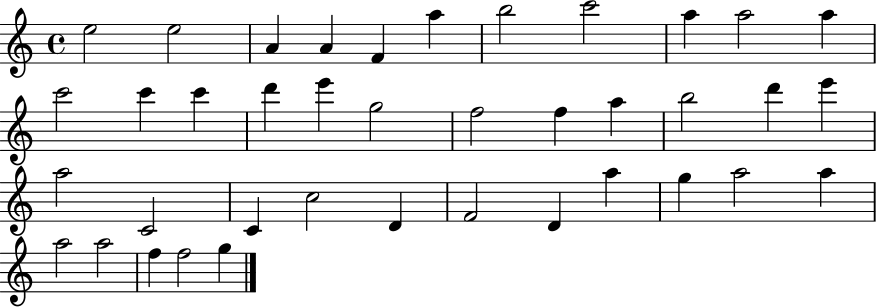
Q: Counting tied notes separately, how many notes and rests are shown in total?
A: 39